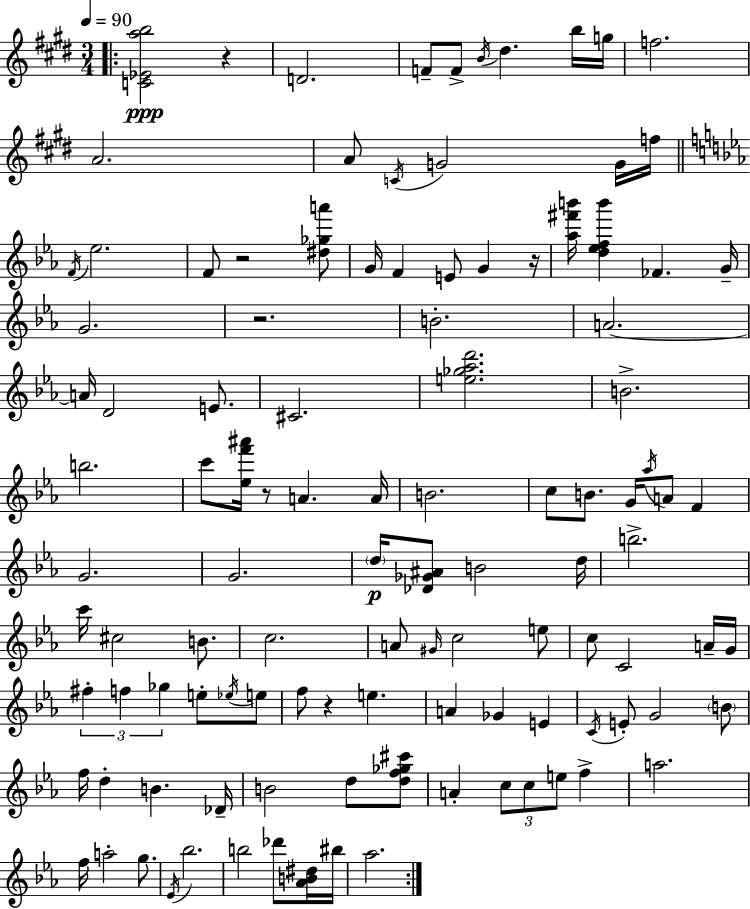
[C4,Eb4,A5,B5]/h R/q D4/h. F4/e F4/e {B4/s} D#5/q. B5/s G5/s F5/h. A4/h. A4/e {C4/s} G4/h G4/s F5/s {F4/s} Eb5/h. F4/e R/h [D#5,Gb5,A6]/e G4/s F4/q E4/e G4/q R/s [Ab5,F#6,B6]/s [D5,Eb5,F5,B6]/q Fb4/q. G4/s G4/h. R/h. B4/h. A4/h. A4/s D4/h E4/e. C#4/h. [E5,Gb5,Ab5,D6]/h. B4/h. B5/h. C6/e [Eb5,F6,A#6]/s R/e A4/q. A4/s B4/h. C5/e B4/e. G4/s {Ab5/s} A4/e F4/q G4/h. G4/h. D5/s [Db4,Gb4,A#4]/e B4/h D5/s B5/h. C6/s C#5/h B4/e. C5/h. A4/e {G#4/s} C5/h E5/e C5/e C4/h A4/s G4/s 3(F#5/q F5/q Gb5/q) E5/e {Eb5/s} E5/e F5/e R/q E5/q. A4/q Gb4/q E4/q {C4/s} E4/e G4/h B4/e F5/s D5/q B4/q. Db4/s B4/h D5/e [D5,F5,Gb5,C#6]/e A4/q 3(C5/e C5/e E5/e) F5/q A5/h. F5/s A5/h G5/e. {Eb4/s} Bb5/h. B5/h Db6/e [Ab4,B4,D#5]/s B#5/s Ab5/h.